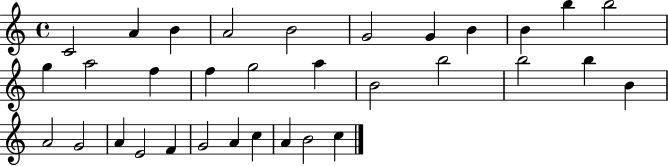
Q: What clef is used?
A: treble